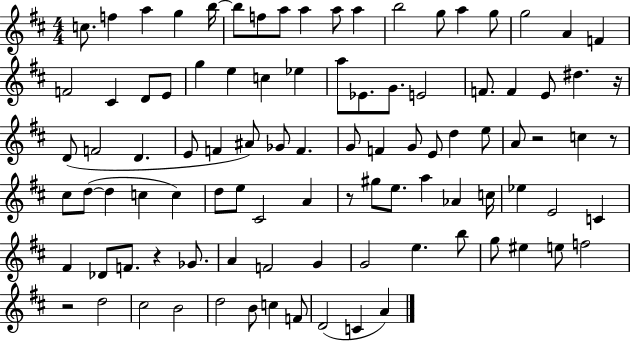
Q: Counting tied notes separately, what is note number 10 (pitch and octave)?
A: A5